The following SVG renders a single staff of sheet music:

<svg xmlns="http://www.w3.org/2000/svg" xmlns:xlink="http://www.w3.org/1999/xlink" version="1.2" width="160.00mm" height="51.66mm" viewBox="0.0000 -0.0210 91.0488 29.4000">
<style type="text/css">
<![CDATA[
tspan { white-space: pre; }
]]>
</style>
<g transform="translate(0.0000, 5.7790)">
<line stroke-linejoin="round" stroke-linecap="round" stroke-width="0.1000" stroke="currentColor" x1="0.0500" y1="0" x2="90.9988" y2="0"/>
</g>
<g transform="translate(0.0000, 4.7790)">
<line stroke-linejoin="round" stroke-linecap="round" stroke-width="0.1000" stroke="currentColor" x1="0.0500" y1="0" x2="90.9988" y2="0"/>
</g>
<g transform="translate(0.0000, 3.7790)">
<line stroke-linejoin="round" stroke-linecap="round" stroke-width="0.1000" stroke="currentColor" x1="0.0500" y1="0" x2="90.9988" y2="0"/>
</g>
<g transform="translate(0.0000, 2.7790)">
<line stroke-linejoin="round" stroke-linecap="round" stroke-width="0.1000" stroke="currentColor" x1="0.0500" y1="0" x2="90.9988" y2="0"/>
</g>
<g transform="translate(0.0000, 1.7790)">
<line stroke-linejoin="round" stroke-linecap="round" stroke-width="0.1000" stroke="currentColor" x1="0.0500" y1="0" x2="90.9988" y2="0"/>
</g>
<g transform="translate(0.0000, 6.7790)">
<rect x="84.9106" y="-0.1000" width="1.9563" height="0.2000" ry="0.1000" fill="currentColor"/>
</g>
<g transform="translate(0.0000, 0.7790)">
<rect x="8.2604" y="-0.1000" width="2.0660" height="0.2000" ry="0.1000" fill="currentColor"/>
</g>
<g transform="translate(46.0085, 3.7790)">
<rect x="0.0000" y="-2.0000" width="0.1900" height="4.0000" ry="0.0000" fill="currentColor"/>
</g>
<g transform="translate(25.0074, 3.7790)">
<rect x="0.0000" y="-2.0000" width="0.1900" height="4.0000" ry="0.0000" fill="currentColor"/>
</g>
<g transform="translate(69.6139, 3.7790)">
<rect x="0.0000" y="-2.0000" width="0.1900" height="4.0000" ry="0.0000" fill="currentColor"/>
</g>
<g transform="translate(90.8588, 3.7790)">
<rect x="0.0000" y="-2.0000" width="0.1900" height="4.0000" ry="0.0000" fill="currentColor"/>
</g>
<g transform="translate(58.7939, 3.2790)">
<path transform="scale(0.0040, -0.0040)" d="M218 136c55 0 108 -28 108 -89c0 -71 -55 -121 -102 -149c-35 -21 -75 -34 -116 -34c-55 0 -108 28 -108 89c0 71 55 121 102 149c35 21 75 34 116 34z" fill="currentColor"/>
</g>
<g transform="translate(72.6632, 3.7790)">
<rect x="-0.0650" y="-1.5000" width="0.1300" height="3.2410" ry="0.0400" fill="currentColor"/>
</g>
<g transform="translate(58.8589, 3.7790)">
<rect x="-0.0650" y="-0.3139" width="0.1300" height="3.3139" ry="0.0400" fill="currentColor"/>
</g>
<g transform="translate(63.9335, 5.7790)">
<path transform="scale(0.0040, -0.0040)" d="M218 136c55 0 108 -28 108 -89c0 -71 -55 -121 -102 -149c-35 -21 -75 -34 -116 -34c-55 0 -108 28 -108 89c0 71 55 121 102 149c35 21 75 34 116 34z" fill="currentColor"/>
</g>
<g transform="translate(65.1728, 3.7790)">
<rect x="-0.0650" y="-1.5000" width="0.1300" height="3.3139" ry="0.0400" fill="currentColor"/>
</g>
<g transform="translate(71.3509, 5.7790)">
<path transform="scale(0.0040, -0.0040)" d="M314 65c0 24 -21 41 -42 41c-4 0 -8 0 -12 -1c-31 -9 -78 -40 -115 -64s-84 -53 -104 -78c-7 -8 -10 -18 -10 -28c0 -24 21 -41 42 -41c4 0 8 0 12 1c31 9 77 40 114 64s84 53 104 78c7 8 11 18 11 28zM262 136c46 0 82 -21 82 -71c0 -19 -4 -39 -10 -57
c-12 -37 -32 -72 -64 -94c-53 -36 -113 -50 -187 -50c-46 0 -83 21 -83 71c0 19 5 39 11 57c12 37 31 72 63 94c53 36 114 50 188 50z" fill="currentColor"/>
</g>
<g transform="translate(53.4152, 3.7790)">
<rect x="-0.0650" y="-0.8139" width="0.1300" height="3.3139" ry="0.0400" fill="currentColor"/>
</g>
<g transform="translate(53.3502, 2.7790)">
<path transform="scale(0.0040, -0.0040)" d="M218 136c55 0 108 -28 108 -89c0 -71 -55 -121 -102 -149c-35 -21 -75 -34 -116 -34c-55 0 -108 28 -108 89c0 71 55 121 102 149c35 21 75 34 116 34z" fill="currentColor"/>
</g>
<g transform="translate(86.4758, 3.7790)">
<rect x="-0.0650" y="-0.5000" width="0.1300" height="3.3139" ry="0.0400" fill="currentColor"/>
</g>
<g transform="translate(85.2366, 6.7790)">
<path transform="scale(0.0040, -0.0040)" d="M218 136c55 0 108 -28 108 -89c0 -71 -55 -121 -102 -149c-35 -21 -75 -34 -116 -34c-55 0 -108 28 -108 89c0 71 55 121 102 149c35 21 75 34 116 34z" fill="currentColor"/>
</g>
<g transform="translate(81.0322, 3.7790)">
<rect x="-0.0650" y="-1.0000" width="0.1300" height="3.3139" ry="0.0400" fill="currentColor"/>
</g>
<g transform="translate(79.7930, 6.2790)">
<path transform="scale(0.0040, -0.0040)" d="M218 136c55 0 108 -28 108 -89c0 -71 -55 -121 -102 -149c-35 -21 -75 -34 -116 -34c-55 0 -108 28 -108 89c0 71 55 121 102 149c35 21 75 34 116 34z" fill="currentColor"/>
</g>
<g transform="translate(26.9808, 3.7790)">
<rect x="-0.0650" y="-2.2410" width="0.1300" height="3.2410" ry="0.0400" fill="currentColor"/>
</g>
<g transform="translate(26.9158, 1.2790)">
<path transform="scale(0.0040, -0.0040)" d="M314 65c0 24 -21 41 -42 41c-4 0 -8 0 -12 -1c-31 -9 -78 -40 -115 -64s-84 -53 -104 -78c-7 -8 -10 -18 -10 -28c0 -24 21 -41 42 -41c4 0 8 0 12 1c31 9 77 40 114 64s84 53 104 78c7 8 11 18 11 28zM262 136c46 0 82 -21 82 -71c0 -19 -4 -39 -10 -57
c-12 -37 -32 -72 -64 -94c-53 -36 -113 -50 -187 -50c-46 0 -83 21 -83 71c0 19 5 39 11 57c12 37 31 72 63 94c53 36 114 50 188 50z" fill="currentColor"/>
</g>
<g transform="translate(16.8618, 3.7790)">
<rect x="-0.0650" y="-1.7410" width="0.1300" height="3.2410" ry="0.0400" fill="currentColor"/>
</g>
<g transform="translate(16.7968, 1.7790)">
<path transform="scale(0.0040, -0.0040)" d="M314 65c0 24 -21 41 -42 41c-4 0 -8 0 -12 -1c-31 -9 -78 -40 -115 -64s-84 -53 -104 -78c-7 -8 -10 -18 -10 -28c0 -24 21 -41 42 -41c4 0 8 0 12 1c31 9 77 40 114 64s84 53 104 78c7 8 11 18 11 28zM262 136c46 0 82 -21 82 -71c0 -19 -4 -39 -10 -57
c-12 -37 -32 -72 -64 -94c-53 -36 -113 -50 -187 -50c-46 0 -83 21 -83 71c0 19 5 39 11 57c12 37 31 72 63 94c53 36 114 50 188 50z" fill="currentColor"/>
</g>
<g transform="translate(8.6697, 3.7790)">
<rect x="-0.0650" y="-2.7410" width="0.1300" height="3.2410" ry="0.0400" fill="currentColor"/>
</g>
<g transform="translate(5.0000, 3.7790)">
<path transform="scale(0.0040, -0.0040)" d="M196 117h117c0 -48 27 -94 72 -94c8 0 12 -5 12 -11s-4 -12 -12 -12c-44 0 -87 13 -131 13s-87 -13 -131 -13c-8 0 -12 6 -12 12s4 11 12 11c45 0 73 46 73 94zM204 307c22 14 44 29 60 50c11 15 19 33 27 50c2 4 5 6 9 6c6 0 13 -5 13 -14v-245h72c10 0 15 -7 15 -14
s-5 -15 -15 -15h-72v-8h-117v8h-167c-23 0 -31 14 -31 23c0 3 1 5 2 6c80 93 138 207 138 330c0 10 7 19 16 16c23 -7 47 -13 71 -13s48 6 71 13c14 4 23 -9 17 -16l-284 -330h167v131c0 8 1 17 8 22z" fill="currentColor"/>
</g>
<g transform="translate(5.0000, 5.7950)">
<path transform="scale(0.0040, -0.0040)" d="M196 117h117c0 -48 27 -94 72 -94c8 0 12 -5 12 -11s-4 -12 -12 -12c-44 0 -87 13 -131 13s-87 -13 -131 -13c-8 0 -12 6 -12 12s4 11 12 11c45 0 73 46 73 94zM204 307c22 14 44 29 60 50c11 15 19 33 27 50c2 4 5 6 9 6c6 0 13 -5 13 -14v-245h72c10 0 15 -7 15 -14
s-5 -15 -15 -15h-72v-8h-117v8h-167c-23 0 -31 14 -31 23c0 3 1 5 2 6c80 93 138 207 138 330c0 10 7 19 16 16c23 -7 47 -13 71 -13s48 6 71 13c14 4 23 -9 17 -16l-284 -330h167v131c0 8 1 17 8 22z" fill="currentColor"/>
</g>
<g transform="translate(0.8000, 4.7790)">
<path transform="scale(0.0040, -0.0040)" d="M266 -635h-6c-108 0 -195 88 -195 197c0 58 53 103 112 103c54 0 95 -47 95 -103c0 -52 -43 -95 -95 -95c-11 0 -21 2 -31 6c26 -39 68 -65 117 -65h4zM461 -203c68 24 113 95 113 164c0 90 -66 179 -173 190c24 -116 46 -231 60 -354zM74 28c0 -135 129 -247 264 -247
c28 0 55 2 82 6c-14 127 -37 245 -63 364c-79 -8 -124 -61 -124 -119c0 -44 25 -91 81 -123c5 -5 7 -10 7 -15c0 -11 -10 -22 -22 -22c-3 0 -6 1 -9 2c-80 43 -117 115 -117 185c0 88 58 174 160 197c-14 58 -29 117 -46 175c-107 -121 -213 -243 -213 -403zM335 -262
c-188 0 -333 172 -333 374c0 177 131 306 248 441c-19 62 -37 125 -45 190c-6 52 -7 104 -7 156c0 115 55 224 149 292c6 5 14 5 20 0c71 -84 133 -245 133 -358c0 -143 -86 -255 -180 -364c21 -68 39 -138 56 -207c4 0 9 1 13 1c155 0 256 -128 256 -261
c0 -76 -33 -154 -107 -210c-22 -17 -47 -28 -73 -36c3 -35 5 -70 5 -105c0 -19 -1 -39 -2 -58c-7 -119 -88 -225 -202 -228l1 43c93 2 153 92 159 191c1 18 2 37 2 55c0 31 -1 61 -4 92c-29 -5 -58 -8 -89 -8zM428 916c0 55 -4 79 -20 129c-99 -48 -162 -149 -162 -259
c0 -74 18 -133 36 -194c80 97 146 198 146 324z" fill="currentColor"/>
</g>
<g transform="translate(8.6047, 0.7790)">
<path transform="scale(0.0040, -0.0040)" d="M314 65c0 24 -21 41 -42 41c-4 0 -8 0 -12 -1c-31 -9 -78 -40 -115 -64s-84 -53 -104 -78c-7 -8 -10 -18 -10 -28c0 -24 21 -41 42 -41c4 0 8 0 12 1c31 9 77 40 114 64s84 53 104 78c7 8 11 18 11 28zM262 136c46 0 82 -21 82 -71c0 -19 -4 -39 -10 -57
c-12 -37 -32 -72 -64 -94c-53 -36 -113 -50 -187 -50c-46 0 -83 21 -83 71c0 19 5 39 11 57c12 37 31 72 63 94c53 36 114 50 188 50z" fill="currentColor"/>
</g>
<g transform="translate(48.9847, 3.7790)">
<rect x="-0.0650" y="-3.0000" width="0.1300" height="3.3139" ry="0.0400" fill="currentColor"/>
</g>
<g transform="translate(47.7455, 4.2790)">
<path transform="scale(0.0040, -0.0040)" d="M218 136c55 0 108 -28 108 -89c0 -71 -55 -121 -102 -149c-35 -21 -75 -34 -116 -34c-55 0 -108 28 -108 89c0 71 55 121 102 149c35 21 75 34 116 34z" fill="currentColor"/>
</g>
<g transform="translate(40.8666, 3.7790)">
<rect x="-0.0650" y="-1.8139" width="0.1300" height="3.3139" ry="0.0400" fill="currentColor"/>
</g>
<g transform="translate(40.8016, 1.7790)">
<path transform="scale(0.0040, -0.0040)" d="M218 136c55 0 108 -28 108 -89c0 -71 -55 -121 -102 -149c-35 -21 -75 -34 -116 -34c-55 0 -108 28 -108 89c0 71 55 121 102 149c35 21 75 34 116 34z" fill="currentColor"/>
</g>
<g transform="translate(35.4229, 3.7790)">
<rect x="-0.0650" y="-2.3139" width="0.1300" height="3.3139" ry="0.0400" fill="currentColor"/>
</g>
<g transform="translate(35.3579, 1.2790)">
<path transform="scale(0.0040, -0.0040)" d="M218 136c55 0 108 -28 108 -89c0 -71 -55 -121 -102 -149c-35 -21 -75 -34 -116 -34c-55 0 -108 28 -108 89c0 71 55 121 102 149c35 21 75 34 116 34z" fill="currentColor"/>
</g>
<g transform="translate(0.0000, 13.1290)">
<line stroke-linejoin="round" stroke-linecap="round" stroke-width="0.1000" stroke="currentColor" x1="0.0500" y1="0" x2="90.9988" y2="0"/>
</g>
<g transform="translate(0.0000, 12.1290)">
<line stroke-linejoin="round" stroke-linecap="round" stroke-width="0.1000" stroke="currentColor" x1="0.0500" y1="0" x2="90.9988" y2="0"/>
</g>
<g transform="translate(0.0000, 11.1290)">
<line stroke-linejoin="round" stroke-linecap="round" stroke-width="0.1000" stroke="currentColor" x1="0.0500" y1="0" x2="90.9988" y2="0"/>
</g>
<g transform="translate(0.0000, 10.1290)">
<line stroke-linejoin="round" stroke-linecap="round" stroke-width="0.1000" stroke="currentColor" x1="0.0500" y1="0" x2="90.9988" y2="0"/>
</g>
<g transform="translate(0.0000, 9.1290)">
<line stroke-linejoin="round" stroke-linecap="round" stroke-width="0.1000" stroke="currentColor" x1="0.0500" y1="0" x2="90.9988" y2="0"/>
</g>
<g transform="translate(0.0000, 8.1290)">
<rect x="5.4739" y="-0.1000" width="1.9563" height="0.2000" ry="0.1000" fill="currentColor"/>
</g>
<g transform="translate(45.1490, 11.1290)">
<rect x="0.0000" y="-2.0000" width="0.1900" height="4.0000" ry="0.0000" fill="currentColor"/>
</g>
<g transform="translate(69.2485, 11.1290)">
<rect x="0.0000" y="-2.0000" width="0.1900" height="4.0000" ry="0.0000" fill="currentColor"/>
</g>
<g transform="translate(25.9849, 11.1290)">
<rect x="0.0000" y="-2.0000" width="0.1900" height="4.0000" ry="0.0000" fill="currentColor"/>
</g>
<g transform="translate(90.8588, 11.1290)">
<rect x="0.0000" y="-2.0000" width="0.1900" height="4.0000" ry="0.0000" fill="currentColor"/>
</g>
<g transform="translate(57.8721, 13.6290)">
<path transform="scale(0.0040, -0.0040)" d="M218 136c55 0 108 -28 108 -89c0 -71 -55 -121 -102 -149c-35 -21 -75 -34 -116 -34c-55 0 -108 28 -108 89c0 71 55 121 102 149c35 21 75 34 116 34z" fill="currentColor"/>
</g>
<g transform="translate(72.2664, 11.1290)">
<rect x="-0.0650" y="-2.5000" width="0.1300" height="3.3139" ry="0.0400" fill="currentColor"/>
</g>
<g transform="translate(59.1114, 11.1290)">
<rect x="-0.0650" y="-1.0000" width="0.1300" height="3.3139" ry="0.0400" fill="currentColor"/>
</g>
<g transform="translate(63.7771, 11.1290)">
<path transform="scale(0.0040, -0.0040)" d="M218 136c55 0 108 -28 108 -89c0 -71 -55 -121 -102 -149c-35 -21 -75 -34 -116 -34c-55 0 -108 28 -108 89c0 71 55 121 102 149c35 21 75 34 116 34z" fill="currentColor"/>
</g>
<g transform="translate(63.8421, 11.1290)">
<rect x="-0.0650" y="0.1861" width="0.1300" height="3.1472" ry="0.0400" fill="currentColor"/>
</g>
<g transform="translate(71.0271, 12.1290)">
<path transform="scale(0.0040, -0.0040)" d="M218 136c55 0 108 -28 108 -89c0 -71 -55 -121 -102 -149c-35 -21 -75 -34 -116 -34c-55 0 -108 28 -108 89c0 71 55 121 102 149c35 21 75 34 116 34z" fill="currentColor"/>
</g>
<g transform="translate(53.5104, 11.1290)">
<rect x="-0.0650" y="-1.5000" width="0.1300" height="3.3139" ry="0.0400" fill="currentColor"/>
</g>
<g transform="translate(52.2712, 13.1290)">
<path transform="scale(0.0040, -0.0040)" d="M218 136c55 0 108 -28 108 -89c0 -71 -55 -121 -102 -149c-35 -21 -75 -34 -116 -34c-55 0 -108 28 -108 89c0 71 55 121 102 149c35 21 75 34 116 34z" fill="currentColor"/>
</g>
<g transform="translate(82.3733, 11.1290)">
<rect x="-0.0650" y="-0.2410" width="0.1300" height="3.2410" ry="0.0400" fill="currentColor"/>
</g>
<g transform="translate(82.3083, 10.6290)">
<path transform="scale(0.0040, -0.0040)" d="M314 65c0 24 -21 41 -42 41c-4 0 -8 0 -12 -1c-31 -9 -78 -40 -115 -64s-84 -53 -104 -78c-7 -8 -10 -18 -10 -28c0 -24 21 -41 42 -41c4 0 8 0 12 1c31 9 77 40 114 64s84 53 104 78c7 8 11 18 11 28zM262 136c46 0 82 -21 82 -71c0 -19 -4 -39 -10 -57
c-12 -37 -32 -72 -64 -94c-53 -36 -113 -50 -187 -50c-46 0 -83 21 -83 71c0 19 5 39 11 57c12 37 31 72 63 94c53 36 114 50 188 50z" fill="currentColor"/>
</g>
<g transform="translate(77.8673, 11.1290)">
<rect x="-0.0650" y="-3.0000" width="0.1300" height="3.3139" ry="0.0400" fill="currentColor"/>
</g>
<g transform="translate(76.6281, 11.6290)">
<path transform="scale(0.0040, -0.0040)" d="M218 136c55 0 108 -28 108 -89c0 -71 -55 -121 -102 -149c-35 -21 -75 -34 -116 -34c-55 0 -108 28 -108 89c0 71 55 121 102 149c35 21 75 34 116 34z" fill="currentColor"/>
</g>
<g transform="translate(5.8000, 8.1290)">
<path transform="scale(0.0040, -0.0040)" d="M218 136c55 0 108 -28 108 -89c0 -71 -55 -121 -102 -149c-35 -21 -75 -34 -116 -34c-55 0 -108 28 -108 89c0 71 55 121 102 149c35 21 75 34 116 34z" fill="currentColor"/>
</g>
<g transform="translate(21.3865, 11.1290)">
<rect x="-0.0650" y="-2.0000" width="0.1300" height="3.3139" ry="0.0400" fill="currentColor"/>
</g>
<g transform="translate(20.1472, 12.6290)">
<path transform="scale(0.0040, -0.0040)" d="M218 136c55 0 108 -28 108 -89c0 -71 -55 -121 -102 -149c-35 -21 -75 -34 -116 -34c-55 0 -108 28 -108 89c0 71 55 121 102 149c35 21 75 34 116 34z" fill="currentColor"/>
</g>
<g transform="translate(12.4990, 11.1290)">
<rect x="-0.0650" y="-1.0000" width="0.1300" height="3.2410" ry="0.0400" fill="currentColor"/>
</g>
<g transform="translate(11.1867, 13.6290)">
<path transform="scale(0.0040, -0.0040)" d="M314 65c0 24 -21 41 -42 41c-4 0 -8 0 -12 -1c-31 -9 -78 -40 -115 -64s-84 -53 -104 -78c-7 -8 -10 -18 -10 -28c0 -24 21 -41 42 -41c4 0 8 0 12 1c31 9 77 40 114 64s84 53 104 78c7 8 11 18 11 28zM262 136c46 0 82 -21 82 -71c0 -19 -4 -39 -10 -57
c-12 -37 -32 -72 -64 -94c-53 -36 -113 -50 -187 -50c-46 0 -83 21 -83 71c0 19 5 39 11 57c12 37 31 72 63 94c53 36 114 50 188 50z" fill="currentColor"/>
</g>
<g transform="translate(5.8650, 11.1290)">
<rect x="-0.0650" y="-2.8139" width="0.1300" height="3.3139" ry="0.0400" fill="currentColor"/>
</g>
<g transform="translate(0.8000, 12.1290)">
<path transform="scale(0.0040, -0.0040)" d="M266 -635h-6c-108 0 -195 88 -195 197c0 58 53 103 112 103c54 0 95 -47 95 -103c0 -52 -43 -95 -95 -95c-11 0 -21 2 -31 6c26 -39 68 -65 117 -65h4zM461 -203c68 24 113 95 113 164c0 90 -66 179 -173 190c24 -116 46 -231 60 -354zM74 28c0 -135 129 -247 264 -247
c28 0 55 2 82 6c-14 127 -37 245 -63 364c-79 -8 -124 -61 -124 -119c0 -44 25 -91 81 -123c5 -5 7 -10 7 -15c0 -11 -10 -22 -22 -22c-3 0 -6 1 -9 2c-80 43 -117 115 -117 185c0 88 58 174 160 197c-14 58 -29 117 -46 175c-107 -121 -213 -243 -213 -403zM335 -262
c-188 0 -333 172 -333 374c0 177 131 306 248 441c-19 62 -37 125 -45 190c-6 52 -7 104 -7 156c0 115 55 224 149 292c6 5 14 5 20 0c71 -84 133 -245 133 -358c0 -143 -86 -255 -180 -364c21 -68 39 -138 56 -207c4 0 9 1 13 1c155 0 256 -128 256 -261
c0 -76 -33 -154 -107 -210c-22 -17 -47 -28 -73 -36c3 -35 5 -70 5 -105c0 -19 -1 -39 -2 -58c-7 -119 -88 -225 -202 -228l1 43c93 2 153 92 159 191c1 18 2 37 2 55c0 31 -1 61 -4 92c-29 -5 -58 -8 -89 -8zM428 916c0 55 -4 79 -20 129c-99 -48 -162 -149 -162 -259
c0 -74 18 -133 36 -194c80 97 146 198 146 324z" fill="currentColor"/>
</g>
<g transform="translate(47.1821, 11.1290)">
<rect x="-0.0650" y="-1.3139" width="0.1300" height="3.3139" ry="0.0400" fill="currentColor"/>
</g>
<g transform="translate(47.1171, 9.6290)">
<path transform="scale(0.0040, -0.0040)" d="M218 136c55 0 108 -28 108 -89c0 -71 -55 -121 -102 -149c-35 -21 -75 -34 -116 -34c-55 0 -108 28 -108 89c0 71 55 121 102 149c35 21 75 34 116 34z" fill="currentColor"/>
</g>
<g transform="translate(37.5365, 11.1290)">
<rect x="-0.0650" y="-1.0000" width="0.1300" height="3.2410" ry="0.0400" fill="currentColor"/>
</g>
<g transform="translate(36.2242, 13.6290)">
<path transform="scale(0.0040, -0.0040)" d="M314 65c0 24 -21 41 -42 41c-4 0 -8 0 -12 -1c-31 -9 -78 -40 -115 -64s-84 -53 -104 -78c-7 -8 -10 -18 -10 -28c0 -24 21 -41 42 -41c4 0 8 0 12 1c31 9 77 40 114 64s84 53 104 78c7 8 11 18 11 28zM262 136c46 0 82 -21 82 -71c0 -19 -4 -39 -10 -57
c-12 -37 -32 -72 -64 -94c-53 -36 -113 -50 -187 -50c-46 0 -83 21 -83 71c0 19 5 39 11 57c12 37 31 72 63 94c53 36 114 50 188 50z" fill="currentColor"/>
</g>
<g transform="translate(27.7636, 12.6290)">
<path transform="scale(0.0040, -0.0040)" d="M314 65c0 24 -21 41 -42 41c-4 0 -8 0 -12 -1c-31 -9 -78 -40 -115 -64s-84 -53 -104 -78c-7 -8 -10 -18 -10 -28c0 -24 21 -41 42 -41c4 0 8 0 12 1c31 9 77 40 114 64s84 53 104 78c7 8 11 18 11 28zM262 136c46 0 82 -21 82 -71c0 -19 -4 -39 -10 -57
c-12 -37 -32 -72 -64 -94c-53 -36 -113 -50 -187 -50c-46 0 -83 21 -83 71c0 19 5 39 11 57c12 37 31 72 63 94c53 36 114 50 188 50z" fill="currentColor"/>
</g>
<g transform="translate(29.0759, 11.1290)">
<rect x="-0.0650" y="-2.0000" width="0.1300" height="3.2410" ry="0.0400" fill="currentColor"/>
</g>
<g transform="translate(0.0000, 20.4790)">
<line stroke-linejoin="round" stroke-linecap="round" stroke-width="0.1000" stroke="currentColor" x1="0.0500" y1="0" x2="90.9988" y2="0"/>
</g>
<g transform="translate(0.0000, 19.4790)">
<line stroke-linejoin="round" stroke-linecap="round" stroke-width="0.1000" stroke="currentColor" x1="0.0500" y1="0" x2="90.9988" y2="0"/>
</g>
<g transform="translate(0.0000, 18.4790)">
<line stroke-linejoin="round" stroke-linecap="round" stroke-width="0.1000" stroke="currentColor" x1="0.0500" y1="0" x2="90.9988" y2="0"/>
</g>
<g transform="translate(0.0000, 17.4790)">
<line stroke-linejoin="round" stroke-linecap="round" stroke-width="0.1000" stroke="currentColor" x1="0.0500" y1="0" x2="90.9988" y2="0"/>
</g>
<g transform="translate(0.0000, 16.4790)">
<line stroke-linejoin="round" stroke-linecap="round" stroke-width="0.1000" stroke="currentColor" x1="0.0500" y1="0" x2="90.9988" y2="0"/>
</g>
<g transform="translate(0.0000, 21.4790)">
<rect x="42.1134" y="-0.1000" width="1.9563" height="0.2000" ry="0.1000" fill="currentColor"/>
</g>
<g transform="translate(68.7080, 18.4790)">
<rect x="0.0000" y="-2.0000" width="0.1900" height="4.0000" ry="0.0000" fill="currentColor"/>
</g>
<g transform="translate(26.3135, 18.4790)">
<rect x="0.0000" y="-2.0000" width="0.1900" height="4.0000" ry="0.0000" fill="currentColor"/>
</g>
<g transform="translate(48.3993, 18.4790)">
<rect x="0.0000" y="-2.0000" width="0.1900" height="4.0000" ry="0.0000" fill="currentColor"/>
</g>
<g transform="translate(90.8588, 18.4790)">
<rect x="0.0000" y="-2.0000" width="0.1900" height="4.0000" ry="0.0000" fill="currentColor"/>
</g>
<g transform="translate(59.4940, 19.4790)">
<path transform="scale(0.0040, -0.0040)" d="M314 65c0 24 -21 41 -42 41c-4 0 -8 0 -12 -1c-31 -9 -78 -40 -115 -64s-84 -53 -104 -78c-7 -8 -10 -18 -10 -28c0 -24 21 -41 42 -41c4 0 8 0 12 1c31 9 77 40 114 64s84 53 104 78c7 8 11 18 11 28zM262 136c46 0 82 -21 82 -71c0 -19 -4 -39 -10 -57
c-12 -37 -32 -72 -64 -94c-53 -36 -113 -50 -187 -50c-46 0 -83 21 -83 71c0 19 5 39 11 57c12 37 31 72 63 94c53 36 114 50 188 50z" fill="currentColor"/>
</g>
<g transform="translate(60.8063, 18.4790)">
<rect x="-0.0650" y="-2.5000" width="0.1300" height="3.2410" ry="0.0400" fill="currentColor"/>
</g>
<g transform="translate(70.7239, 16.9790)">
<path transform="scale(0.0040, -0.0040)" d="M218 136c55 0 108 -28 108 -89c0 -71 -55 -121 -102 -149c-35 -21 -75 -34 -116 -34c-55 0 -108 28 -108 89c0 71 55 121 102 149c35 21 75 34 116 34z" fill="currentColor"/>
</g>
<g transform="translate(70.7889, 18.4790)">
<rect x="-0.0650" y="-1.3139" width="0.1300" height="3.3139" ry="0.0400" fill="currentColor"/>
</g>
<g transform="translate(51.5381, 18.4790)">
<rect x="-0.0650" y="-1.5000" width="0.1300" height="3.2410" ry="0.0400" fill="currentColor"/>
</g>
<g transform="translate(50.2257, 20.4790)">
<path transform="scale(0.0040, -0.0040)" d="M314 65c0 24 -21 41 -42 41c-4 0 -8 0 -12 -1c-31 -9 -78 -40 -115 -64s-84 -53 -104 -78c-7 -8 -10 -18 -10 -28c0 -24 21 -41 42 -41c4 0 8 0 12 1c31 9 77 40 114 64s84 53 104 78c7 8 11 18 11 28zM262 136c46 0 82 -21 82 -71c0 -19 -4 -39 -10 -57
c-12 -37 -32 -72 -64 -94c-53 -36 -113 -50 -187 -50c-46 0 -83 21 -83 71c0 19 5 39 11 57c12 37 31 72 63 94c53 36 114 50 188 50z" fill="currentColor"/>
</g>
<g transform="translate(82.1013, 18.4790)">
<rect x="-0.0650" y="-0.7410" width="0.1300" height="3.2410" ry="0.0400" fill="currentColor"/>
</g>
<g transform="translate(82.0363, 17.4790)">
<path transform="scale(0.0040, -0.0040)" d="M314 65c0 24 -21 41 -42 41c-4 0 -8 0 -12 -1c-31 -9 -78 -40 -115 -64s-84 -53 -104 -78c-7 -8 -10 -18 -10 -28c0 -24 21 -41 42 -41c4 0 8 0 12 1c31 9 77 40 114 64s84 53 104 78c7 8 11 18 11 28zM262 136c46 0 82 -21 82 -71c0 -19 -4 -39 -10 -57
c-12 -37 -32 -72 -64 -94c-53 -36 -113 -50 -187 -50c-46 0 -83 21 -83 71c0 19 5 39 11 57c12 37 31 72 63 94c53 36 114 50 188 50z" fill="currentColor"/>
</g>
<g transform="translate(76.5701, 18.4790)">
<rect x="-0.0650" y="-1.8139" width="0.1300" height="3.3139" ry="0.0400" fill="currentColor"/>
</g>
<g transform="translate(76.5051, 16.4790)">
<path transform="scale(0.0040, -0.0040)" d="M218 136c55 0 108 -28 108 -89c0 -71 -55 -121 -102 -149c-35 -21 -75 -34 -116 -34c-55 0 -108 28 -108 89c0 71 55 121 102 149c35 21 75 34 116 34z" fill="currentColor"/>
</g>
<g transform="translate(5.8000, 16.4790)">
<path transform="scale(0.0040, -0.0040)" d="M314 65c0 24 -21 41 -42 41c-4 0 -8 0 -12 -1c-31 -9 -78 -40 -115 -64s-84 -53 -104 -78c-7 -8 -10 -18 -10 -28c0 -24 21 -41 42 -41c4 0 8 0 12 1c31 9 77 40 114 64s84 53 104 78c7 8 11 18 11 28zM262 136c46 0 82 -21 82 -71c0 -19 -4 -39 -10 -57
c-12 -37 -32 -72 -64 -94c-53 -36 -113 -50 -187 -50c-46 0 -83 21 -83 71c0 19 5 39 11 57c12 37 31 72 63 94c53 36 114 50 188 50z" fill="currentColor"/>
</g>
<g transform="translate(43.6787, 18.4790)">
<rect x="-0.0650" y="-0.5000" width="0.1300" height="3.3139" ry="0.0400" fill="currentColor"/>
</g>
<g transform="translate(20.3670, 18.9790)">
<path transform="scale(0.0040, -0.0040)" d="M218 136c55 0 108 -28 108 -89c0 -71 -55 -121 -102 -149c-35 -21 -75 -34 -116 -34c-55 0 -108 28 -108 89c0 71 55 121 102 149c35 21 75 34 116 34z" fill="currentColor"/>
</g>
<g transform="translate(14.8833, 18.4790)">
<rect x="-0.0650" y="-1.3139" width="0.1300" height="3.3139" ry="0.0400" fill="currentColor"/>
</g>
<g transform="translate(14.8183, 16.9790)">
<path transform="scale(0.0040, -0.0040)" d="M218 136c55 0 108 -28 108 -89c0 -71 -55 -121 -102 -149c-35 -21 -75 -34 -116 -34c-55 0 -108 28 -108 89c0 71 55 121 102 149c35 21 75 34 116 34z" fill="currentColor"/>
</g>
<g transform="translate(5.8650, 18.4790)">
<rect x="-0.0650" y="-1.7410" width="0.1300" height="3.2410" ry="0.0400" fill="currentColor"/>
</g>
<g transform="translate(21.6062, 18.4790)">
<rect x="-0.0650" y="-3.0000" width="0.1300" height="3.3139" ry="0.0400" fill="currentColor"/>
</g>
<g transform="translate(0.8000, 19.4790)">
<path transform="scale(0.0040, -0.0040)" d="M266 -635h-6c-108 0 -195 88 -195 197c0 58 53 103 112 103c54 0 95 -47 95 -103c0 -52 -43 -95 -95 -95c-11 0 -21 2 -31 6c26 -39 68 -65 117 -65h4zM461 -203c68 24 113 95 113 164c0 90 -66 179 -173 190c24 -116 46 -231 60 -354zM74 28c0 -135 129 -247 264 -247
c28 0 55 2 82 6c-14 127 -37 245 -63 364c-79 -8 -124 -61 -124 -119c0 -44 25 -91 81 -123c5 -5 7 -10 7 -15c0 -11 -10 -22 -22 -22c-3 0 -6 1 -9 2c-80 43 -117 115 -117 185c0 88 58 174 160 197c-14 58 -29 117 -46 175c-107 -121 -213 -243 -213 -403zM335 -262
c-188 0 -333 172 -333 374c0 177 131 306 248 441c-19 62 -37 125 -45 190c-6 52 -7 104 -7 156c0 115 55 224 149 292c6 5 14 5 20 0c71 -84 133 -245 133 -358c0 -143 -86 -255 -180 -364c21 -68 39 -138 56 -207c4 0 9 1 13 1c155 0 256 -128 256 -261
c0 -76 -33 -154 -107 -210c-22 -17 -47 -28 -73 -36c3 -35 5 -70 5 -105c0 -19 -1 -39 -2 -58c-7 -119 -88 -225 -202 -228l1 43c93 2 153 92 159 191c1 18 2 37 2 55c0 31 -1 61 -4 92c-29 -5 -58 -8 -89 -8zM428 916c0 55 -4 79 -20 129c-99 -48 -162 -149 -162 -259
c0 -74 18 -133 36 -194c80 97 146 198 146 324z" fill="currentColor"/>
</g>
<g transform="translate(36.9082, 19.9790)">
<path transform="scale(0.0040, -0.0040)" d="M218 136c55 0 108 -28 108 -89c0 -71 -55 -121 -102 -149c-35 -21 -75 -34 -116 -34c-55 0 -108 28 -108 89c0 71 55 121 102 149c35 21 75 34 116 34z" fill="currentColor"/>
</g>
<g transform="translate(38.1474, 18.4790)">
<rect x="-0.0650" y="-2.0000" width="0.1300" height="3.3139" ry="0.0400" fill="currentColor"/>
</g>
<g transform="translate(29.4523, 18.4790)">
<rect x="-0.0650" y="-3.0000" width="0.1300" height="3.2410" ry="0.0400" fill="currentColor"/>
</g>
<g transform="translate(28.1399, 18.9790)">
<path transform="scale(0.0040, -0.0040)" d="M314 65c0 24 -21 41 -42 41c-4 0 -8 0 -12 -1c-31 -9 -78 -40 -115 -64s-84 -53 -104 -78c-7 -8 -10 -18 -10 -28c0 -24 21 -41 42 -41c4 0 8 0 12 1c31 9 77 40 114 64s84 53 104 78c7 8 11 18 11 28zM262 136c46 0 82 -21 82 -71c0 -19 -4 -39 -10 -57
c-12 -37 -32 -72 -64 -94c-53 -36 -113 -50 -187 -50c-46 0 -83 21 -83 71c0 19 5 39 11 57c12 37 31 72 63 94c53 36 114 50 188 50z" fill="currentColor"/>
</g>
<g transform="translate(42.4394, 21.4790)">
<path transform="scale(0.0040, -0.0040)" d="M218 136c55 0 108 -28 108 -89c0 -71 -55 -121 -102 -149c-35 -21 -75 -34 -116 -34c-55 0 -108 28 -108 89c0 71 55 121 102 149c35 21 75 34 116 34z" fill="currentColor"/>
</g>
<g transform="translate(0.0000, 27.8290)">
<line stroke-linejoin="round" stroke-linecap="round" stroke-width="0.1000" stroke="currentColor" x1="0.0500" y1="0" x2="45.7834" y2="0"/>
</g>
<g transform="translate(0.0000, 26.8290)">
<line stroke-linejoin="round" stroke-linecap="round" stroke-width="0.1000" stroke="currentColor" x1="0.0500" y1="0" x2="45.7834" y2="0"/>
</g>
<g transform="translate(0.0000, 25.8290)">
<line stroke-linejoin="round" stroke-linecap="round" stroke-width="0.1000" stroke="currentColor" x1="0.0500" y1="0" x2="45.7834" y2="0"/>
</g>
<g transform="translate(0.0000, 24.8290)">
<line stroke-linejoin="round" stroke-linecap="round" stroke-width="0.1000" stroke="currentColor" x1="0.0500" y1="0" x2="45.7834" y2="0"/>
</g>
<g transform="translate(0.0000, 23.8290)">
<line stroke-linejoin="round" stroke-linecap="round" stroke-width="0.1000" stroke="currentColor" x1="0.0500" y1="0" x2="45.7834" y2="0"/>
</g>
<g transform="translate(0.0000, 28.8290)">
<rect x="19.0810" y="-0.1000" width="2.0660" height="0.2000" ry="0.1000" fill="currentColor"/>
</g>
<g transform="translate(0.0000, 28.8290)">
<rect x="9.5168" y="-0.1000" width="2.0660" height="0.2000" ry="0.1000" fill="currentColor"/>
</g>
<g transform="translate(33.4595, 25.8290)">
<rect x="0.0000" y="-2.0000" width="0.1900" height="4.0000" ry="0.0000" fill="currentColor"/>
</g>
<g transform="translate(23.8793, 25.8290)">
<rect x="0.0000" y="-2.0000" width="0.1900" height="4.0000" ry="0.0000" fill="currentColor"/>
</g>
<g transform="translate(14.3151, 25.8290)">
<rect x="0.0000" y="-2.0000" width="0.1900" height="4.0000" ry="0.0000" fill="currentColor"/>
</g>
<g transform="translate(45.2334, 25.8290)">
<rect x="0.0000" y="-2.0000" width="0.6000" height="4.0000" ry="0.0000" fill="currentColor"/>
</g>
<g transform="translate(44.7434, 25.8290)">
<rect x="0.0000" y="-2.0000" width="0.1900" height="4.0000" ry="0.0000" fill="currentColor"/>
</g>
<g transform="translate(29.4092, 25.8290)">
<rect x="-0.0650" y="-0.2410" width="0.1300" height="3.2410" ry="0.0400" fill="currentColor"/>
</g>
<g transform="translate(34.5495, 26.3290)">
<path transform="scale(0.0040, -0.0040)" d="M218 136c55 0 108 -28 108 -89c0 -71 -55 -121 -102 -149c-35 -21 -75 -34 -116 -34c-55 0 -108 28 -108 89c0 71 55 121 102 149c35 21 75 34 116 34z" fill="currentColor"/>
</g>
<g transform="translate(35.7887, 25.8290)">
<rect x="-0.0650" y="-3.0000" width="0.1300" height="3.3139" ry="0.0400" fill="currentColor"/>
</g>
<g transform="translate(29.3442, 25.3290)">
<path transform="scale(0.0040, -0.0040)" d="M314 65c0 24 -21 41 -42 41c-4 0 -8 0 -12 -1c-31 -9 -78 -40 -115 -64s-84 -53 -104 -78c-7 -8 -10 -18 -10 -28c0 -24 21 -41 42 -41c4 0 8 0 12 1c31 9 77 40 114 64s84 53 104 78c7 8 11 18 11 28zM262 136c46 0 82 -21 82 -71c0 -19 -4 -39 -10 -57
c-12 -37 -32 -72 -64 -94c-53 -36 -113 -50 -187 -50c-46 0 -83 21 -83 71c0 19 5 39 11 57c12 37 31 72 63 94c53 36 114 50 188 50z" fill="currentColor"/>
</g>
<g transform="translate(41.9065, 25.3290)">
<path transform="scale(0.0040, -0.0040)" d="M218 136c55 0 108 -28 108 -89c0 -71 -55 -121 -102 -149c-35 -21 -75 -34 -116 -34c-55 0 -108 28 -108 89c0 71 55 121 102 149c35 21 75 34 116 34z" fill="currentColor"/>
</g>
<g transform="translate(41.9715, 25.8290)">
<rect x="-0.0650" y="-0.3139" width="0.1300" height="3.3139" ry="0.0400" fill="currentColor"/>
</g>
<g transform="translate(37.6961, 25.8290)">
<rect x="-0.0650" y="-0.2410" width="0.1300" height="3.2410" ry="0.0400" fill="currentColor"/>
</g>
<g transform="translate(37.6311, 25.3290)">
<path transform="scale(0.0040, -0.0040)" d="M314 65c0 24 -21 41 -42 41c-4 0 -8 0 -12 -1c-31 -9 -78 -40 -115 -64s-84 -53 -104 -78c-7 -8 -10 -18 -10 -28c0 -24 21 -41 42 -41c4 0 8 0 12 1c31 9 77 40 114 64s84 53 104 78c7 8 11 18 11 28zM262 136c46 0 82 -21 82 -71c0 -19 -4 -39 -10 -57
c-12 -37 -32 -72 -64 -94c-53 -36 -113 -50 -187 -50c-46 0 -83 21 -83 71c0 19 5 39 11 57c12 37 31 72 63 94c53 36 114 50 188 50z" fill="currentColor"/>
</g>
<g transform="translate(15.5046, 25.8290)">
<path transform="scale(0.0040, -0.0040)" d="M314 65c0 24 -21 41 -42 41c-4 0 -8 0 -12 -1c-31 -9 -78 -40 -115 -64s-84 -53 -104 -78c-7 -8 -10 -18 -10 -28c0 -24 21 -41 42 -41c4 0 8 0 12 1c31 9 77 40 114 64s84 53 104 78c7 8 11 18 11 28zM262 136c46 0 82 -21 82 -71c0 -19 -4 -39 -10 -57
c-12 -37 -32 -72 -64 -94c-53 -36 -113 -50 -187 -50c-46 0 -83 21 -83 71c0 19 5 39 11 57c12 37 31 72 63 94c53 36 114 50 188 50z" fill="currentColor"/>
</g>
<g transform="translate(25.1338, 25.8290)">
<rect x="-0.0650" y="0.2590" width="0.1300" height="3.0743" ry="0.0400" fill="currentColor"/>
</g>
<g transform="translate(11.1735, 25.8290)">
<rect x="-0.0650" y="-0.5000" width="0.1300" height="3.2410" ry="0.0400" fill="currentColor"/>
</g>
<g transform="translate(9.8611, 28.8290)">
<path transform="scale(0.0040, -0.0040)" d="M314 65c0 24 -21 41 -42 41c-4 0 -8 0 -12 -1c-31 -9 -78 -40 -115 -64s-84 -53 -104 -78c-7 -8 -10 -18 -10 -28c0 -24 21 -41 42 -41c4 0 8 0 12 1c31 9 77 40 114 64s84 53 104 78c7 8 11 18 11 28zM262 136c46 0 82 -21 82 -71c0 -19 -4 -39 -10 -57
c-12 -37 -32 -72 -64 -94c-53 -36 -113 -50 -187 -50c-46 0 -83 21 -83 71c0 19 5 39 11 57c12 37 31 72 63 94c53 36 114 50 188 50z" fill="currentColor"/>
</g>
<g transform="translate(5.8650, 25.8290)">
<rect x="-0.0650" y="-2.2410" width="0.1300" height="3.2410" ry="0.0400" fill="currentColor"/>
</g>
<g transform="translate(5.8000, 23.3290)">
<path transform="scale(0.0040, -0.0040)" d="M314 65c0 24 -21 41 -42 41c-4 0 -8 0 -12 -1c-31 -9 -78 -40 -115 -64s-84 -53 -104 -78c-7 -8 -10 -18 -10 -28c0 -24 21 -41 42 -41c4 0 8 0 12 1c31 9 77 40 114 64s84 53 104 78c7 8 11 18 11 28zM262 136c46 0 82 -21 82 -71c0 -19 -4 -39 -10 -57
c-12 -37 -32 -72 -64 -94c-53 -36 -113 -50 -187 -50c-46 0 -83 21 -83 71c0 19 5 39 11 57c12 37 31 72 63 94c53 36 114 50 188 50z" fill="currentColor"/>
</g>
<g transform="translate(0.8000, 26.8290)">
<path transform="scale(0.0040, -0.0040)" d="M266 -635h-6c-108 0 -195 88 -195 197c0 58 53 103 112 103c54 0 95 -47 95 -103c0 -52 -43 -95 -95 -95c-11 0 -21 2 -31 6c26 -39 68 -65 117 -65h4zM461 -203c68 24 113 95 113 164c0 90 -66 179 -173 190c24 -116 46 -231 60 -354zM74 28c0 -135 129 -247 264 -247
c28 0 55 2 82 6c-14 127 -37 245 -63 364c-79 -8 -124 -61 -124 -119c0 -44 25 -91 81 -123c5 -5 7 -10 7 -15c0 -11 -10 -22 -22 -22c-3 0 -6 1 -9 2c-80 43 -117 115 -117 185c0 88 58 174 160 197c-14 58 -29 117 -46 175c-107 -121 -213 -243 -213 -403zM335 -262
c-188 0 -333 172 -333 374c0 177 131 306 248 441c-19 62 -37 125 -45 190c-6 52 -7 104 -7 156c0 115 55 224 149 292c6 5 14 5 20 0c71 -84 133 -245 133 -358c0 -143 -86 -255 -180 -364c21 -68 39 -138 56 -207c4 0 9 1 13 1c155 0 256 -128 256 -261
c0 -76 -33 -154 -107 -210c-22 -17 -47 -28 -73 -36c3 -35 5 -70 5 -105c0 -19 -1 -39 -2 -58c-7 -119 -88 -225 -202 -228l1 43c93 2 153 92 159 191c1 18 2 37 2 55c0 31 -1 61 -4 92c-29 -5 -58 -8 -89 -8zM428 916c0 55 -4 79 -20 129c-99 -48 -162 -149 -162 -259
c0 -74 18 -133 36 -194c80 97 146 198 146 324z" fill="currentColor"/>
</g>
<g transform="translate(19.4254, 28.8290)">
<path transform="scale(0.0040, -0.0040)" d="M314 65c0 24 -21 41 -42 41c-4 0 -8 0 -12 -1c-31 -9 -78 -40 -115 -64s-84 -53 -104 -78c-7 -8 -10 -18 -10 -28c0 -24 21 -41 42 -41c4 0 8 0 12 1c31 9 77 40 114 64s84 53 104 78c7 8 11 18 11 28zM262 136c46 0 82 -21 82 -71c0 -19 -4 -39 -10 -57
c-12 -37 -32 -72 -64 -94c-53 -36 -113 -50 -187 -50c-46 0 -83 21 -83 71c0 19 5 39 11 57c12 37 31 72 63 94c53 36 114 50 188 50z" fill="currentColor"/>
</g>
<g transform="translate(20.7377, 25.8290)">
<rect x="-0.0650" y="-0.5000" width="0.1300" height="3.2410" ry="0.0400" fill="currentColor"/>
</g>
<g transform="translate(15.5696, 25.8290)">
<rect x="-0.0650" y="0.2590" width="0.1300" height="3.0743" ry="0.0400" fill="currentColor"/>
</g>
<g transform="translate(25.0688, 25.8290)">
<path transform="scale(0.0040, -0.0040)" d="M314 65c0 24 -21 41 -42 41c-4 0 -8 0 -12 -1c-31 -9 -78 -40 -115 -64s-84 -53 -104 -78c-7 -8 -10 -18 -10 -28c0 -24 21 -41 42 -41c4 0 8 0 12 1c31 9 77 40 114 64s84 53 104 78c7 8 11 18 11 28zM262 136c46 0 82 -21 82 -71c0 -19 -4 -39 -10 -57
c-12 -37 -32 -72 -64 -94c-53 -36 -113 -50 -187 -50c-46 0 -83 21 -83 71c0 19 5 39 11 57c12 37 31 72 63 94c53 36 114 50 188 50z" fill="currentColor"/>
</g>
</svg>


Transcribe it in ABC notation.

X:1
T:
M:4/4
L:1/8
K:C
a4 f4 | g4 g2 f2 | A2 d2 c2 E2 | E4 D2 C2 |
a2 D4 F2 | F4 D4 | e2 E2 D2 B2 | G2 A2 c4 |
f4 e2 A2 | A4 F2 C2 | E4 G4 | e2 f2 d4 |
g4 C4 | B4 C4 | B4 c4 | A2 c4 c2 |]